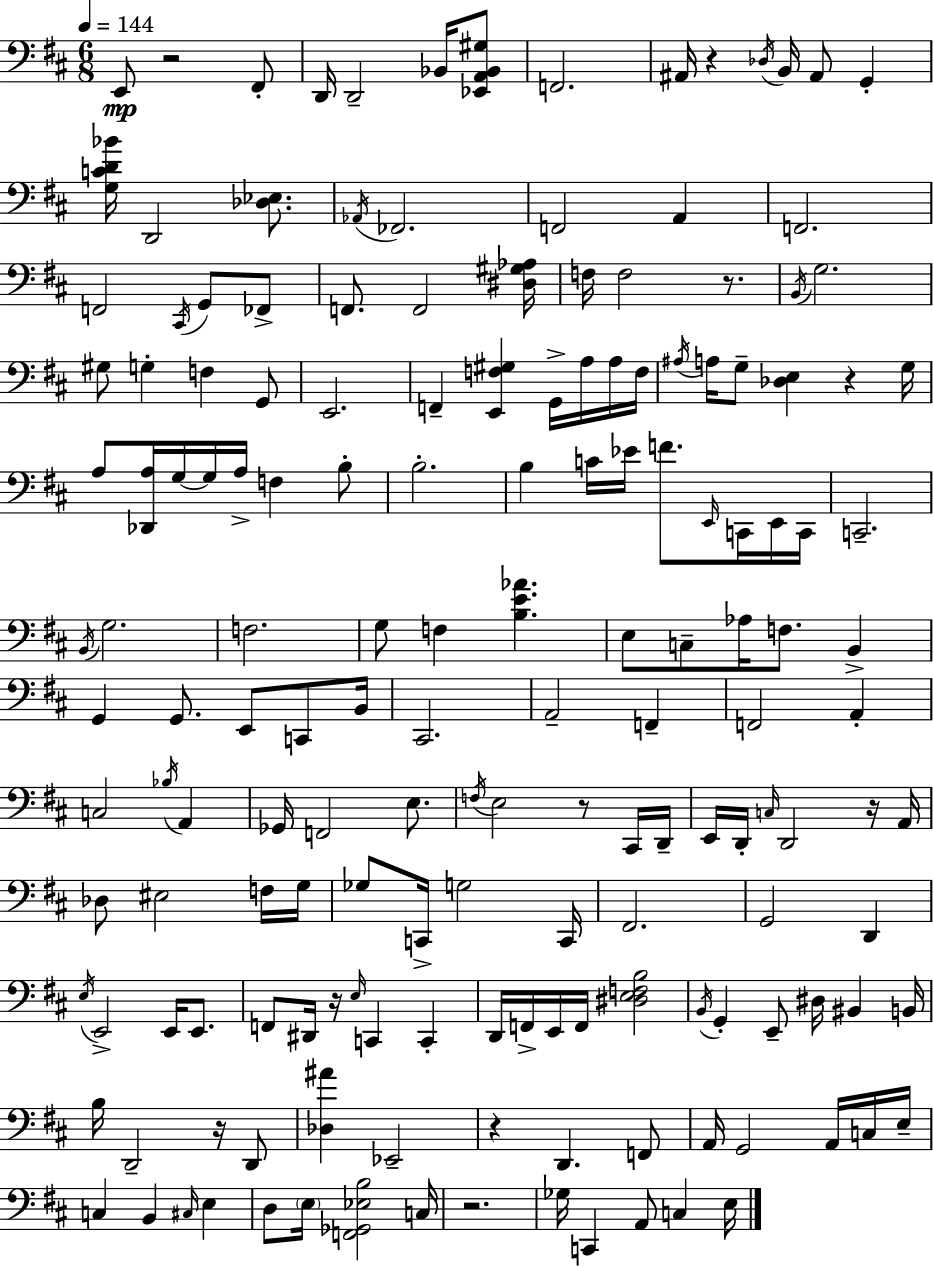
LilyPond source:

{
  \clef bass
  \numericTimeSignature
  \time 6/8
  \key d \major
  \tempo 4 = 144
  e,8\mp r2 fis,8-. | d,16 d,2-- bes,16 <ees, a, bes, gis>8 | f,2. | ais,16 r4 \acciaccatura { des16 } b,16 ais,8 g,4-. | \break <g c' d' bes'>16 d,2 <des ees>8. | \acciaccatura { aes,16 } fes,2. | f,2 a,4 | f,2. | \break f,2 \acciaccatura { cis,16 } g,8 fes,8-> | f,8. f,2 <dis gis aes>16 | f16 f2 r8. | \acciaccatura { b,16 } g2. | \break gis8 g4-. f4 g,8 | e,2. | f,4-- <e, f gis>4 g,16-> a16 a16 f16 | \acciaccatura { ais16 } a16 g8-- <des e>4 r4 g16 | \break a8 <des, a>16 g16~ g16 a16-> f4 b8-. | b2.-. | b4 c'16 ees'16 f'8. \grace { e,16 } c,16 e,16 c,16 | c,2.-- | \break \acciaccatura { b,16 } g2. | f2. | g8 f4 <b e' aes'>4. | e8 c8-- aes16 f8. b,4-> | \break g,4 g,8. e,8 c,8 b,16 | cis,2. | a,2-- f,4-- | f,2 a,4-. | \break c2 \acciaccatura { bes16 } a,4 | ges,16 f,2 e8. | \acciaccatura { f16 } e2 r8 cis,16 d,16-- | e,16 d,16-. \grace { c16 } d,2 r16 a,16 | \break des8 eis2 f16 g16 | ges8 c,16-> g2 c,16 | fis,2. | g,2 d,4 | \break \acciaccatura { e16 } e,2-> e,16 e,8. | f,8 dis,16 r16 \grace { e16 } c,4 c,4-. | d,16 f,16-> e,16 f,16 <dis e f b>2 | \acciaccatura { b,16 } g,4-. e,8-- dis16 bis,4 b,16 | \break b16 d,2-- r16 d,8 | <des ais'>4 ees,2-- | r4 d,4. f,8 | a,16 g,2 a,16 c16 e16-- | \break c4 b,4 \grace { cis16 } e4 | d8 \parenthesize e16 <f, ges, ees b>2 c16 | r2. | ges16 c,4 a,8 c4 e16 | \break \bar "|."
}